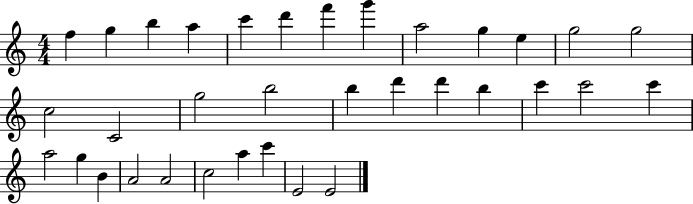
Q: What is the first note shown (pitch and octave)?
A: F5